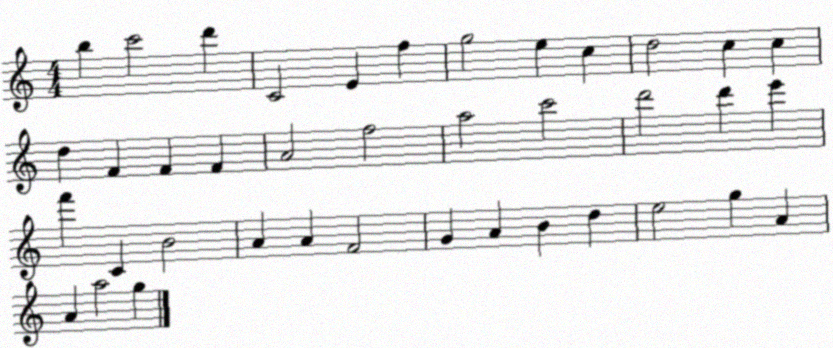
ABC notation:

X:1
T:
M:4/4
L:1/8
K:C
b2 c'4 d'2 | C4 E2 f2 | g4 e2 c2 | d4 c2 c2 |
d2 F2 F2 F2 | A4 f4 | a4 c'4 | d'4 d'2 e'2 |
f'2 C2 B4 | A2 A2 F4 | G2 A2 B2 d2 | e4 g2 A2 |
A2 a4 g2 |]